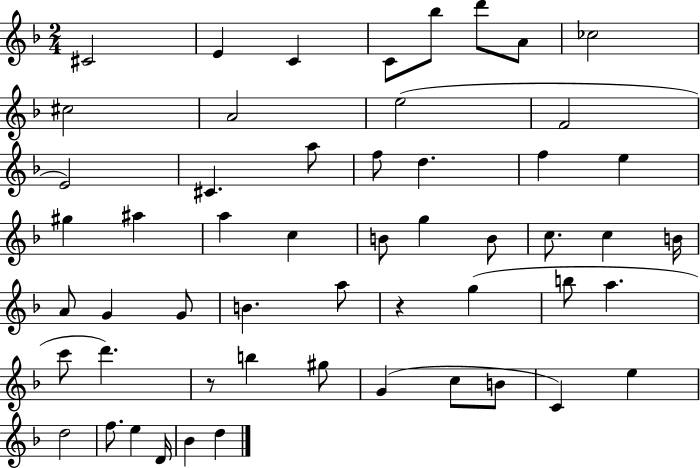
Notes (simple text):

C#4/h E4/q C4/q C4/e Bb5/e D6/e A4/e Cb5/h C#5/h A4/h E5/h F4/h E4/h C#4/q. A5/e F5/e D5/q. F5/q E5/q G#5/q A#5/q A5/q C5/q B4/e G5/q B4/e C5/e. C5/q B4/s A4/e G4/q G4/e B4/q. A5/e R/q G5/q B5/e A5/q. C6/e D6/q. R/e B5/q G#5/e G4/q C5/e B4/e C4/q E5/q D5/h F5/e. E5/q D4/s Bb4/q D5/q